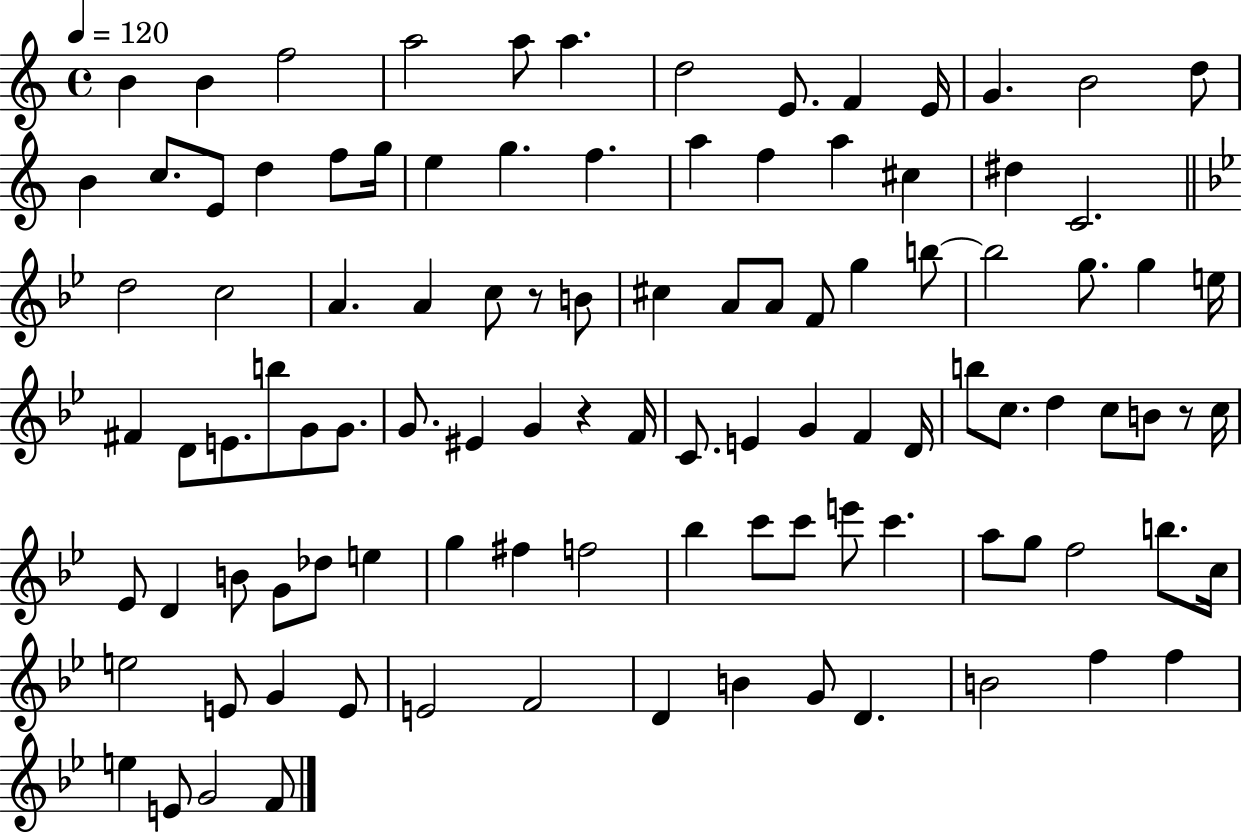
X:1
T:
M:C
L:1/8
Q:1/4=120
K:C
B2 B2 f4 | a4 a a3 | d4 E3/2 F2 E/2 | G3 B4 d |
B2 c3/2 E d2 f g/2 | e2 g3 f3 | a2 f2 a2 ^c2 | ^d2 C6 ||
K:Bb
d4 c4 | A3 A2 c z =B | ^c2 A A F g2 =b- | =b4 g3/2 g2 =e/2 |
^F2 D =E3/2 =b G G3/2 | G3/2 ^E2 G2 z2 F/2 | C3/2 =E2 G2 F2 D/2 | =b c3/2 d2 c =B z c/2 |
E D2 =B G _d =e2 | g2 ^f2 =f4 | b2 c' c' =e' c'3 | a g f4 =b3/2 c/2 |
=e4 =E G2 =E | =E4 F4 | D2 =B2 G D3 | =B4 f2 f2 |
=e2 =E G4 F |]